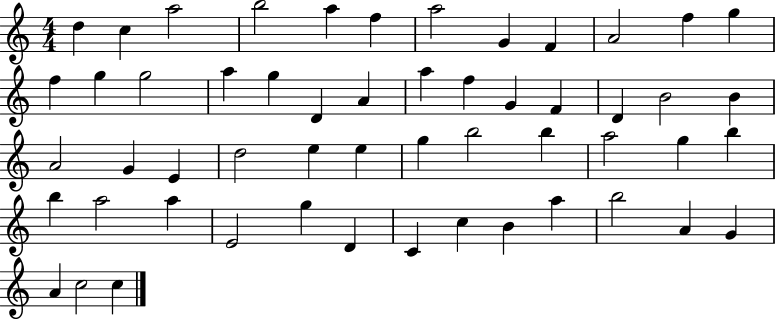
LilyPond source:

{
  \clef treble
  \numericTimeSignature
  \time 4/4
  \key c \major
  d''4 c''4 a''2 | b''2 a''4 f''4 | a''2 g'4 f'4 | a'2 f''4 g''4 | \break f''4 g''4 g''2 | a''4 g''4 d'4 a'4 | a''4 f''4 g'4 f'4 | d'4 b'2 b'4 | \break a'2 g'4 e'4 | d''2 e''4 e''4 | g''4 b''2 b''4 | a''2 g''4 b''4 | \break b''4 a''2 a''4 | e'2 g''4 d'4 | c'4 c''4 b'4 a''4 | b''2 a'4 g'4 | \break a'4 c''2 c''4 | \bar "|."
}